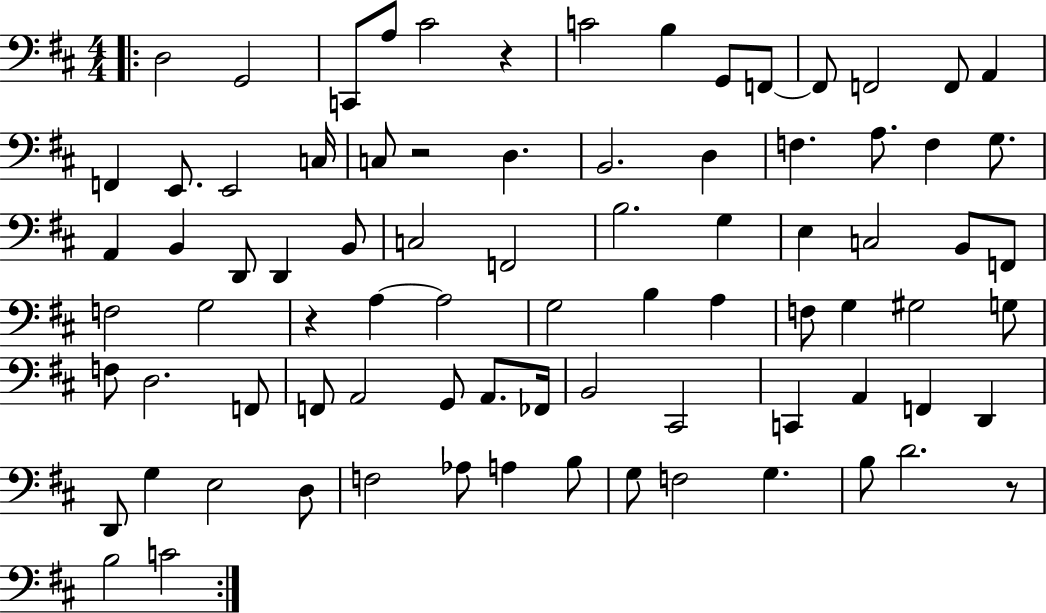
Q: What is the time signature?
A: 4/4